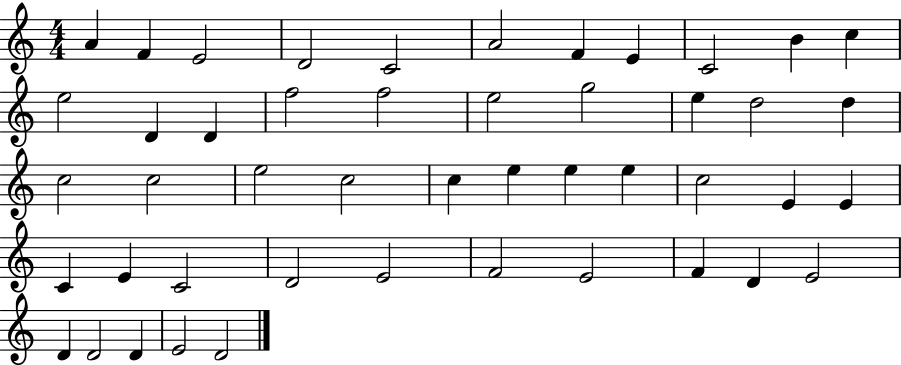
A4/q F4/q E4/h D4/h C4/h A4/h F4/q E4/q C4/h B4/q C5/q E5/h D4/q D4/q F5/h F5/h E5/h G5/h E5/q D5/h D5/q C5/h C5/h E5/h C5/h C5/q E5/q E5/q E5/q C5/h E4/q E4/q C4/q E4/q C4/h D4/h E4/h F4/h E4/h F4/q D4/q E4/h D4/q D4/h D4/q E4/h D4/h